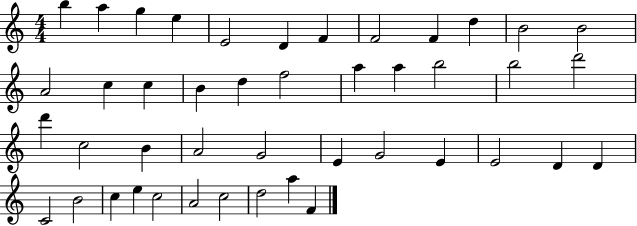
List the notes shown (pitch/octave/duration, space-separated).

B5/q A5/q G5/q E5/q E4/h D4/q F4/q F4/h F4/q D5/q B4/h B4/h A4/h C5/q C5/q B4/q D5/q F5/h A5/q A5/q B5/h B5/h D6/h D6/q C5/h B4/q A4/h G4/h E4/q G4/h E4/q E4/h D4/q D4/q C4/h B4/h C5/q E5/q C5/h A4/h C5/h D5/h A5/q F4/q